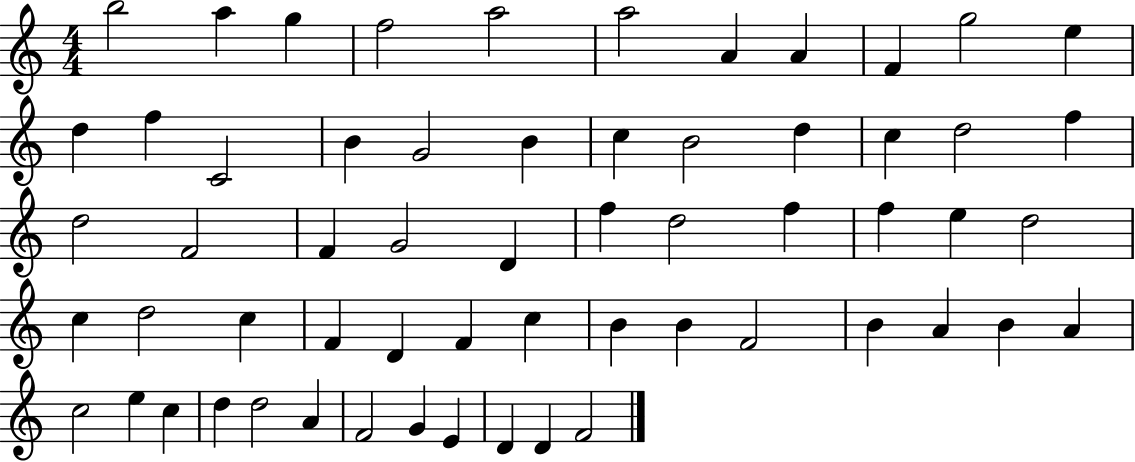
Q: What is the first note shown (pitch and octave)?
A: B5